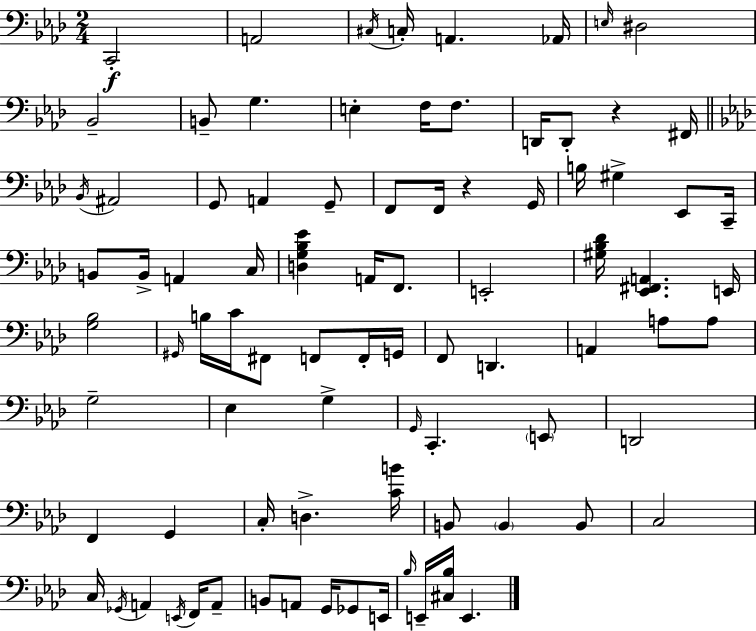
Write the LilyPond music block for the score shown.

{
  \clef bass
  \numericTimeSignature
  \time 2/4
  \key aes \major
  c,2-.\f | a,2 | \acciaccatura { cis16 } c16-. a,4. aes,16 | \grace { e16 } dis2 | \break bes,2-- | b,8-- g4. | e4-. f16 f8. | d,16 d,8-. r4 fis,16 | \break \bar "||" \break \key aes \major \acciaccatura { bes,16 } ais,2 | g,8 a,4 g,8-- | f,8 f,16 r4 g,16 | b16 gis4-> ees,8 c,16-- | \break b,8 b,16-> a,4 c16 | <d g bes ees'>4 a,16 f,8. | e,2-. | <gis bes des'>16 <ees, fis, a,>4. e,16 | \break <g bes>2 | \grace { gis,16 } b16 c'16 fis,8 f,8 f,16-. g,16 | f,8 d,4. | a,4 a8 a8 | \break g2-- | ees4 g4-> | \grace { g,16 } c,4.-. \parenthesize e,8 | d,2 | \break f,4 g,4 | c16-. d4.-> <c' b'>16 | b,8 \parenthesize b,4 b,8 | c2 | \break c16 \acciaccatura { ges,16 } a,4 \acciaccatura { e,16 } f,16 a,8-- | b,8 a,8 g,16 ges,8 e,16 | \grace { bes16 } e,16-- <cis bes>16 e,4. | \bar "|."
}